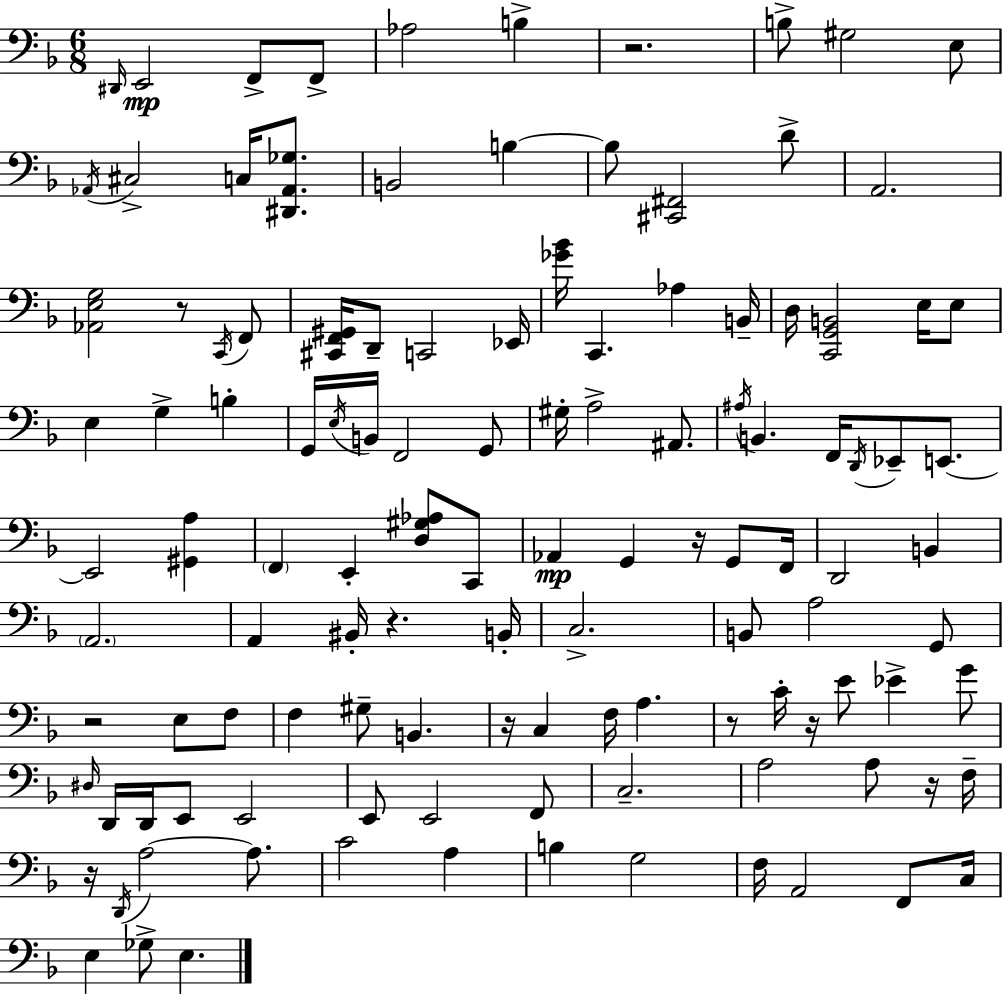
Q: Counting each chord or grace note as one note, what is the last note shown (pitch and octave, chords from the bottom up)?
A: E3